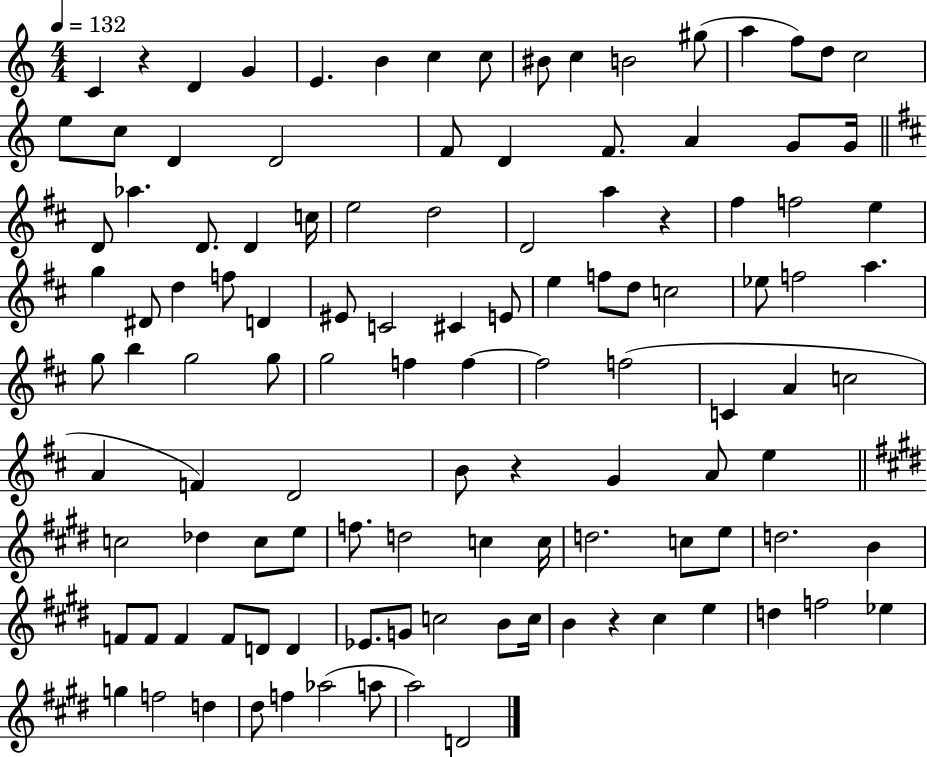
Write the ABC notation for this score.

X:1
T:
M:4/4
L:1/8
Q:1/4=132
K:C
C2 z2 D2 G2 | E3 B2 c2 c | ^B c2 =B4 (^g | a2 f) d c4 |
e c D2 D4 | F D2 F3/2 A2 G G/2 ||
K:Bm
D _a3 D3/2 D2 =c/2 | e4 d4 | D4 a2 z2 | f2 =f4 e2 |
g2 ^D =d2 =f =D2 | ^E =C4 ^C2 =E | e2 =f d =c4 | _e =f4 a3 |
g b2 g4 g | g4 =f2 =f2- | =f4 (=f4 | =C2 A2 =c4 |
A2 =F2) D4 | B z2 G2 A e2 ||
K:E
=c4 _d2 =c e | =f3/2 =d4 =c2 =c/2 | =d6 =c e | =d6 B2 |
=F =F =F2 =F =D =D2 | _E3/2 =G =c4 B =c/2 | B2 z2 c2 e2 | =d2 =f4 _e2 |
=g2 =f4 =d2 | d =f2 (_a4 =a | a4) =D4 |]